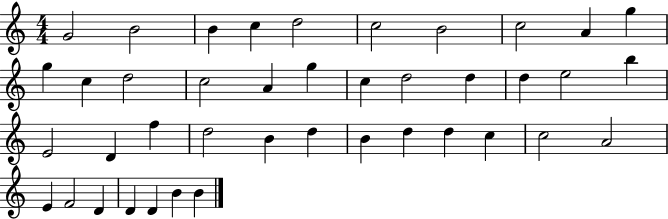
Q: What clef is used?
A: treble